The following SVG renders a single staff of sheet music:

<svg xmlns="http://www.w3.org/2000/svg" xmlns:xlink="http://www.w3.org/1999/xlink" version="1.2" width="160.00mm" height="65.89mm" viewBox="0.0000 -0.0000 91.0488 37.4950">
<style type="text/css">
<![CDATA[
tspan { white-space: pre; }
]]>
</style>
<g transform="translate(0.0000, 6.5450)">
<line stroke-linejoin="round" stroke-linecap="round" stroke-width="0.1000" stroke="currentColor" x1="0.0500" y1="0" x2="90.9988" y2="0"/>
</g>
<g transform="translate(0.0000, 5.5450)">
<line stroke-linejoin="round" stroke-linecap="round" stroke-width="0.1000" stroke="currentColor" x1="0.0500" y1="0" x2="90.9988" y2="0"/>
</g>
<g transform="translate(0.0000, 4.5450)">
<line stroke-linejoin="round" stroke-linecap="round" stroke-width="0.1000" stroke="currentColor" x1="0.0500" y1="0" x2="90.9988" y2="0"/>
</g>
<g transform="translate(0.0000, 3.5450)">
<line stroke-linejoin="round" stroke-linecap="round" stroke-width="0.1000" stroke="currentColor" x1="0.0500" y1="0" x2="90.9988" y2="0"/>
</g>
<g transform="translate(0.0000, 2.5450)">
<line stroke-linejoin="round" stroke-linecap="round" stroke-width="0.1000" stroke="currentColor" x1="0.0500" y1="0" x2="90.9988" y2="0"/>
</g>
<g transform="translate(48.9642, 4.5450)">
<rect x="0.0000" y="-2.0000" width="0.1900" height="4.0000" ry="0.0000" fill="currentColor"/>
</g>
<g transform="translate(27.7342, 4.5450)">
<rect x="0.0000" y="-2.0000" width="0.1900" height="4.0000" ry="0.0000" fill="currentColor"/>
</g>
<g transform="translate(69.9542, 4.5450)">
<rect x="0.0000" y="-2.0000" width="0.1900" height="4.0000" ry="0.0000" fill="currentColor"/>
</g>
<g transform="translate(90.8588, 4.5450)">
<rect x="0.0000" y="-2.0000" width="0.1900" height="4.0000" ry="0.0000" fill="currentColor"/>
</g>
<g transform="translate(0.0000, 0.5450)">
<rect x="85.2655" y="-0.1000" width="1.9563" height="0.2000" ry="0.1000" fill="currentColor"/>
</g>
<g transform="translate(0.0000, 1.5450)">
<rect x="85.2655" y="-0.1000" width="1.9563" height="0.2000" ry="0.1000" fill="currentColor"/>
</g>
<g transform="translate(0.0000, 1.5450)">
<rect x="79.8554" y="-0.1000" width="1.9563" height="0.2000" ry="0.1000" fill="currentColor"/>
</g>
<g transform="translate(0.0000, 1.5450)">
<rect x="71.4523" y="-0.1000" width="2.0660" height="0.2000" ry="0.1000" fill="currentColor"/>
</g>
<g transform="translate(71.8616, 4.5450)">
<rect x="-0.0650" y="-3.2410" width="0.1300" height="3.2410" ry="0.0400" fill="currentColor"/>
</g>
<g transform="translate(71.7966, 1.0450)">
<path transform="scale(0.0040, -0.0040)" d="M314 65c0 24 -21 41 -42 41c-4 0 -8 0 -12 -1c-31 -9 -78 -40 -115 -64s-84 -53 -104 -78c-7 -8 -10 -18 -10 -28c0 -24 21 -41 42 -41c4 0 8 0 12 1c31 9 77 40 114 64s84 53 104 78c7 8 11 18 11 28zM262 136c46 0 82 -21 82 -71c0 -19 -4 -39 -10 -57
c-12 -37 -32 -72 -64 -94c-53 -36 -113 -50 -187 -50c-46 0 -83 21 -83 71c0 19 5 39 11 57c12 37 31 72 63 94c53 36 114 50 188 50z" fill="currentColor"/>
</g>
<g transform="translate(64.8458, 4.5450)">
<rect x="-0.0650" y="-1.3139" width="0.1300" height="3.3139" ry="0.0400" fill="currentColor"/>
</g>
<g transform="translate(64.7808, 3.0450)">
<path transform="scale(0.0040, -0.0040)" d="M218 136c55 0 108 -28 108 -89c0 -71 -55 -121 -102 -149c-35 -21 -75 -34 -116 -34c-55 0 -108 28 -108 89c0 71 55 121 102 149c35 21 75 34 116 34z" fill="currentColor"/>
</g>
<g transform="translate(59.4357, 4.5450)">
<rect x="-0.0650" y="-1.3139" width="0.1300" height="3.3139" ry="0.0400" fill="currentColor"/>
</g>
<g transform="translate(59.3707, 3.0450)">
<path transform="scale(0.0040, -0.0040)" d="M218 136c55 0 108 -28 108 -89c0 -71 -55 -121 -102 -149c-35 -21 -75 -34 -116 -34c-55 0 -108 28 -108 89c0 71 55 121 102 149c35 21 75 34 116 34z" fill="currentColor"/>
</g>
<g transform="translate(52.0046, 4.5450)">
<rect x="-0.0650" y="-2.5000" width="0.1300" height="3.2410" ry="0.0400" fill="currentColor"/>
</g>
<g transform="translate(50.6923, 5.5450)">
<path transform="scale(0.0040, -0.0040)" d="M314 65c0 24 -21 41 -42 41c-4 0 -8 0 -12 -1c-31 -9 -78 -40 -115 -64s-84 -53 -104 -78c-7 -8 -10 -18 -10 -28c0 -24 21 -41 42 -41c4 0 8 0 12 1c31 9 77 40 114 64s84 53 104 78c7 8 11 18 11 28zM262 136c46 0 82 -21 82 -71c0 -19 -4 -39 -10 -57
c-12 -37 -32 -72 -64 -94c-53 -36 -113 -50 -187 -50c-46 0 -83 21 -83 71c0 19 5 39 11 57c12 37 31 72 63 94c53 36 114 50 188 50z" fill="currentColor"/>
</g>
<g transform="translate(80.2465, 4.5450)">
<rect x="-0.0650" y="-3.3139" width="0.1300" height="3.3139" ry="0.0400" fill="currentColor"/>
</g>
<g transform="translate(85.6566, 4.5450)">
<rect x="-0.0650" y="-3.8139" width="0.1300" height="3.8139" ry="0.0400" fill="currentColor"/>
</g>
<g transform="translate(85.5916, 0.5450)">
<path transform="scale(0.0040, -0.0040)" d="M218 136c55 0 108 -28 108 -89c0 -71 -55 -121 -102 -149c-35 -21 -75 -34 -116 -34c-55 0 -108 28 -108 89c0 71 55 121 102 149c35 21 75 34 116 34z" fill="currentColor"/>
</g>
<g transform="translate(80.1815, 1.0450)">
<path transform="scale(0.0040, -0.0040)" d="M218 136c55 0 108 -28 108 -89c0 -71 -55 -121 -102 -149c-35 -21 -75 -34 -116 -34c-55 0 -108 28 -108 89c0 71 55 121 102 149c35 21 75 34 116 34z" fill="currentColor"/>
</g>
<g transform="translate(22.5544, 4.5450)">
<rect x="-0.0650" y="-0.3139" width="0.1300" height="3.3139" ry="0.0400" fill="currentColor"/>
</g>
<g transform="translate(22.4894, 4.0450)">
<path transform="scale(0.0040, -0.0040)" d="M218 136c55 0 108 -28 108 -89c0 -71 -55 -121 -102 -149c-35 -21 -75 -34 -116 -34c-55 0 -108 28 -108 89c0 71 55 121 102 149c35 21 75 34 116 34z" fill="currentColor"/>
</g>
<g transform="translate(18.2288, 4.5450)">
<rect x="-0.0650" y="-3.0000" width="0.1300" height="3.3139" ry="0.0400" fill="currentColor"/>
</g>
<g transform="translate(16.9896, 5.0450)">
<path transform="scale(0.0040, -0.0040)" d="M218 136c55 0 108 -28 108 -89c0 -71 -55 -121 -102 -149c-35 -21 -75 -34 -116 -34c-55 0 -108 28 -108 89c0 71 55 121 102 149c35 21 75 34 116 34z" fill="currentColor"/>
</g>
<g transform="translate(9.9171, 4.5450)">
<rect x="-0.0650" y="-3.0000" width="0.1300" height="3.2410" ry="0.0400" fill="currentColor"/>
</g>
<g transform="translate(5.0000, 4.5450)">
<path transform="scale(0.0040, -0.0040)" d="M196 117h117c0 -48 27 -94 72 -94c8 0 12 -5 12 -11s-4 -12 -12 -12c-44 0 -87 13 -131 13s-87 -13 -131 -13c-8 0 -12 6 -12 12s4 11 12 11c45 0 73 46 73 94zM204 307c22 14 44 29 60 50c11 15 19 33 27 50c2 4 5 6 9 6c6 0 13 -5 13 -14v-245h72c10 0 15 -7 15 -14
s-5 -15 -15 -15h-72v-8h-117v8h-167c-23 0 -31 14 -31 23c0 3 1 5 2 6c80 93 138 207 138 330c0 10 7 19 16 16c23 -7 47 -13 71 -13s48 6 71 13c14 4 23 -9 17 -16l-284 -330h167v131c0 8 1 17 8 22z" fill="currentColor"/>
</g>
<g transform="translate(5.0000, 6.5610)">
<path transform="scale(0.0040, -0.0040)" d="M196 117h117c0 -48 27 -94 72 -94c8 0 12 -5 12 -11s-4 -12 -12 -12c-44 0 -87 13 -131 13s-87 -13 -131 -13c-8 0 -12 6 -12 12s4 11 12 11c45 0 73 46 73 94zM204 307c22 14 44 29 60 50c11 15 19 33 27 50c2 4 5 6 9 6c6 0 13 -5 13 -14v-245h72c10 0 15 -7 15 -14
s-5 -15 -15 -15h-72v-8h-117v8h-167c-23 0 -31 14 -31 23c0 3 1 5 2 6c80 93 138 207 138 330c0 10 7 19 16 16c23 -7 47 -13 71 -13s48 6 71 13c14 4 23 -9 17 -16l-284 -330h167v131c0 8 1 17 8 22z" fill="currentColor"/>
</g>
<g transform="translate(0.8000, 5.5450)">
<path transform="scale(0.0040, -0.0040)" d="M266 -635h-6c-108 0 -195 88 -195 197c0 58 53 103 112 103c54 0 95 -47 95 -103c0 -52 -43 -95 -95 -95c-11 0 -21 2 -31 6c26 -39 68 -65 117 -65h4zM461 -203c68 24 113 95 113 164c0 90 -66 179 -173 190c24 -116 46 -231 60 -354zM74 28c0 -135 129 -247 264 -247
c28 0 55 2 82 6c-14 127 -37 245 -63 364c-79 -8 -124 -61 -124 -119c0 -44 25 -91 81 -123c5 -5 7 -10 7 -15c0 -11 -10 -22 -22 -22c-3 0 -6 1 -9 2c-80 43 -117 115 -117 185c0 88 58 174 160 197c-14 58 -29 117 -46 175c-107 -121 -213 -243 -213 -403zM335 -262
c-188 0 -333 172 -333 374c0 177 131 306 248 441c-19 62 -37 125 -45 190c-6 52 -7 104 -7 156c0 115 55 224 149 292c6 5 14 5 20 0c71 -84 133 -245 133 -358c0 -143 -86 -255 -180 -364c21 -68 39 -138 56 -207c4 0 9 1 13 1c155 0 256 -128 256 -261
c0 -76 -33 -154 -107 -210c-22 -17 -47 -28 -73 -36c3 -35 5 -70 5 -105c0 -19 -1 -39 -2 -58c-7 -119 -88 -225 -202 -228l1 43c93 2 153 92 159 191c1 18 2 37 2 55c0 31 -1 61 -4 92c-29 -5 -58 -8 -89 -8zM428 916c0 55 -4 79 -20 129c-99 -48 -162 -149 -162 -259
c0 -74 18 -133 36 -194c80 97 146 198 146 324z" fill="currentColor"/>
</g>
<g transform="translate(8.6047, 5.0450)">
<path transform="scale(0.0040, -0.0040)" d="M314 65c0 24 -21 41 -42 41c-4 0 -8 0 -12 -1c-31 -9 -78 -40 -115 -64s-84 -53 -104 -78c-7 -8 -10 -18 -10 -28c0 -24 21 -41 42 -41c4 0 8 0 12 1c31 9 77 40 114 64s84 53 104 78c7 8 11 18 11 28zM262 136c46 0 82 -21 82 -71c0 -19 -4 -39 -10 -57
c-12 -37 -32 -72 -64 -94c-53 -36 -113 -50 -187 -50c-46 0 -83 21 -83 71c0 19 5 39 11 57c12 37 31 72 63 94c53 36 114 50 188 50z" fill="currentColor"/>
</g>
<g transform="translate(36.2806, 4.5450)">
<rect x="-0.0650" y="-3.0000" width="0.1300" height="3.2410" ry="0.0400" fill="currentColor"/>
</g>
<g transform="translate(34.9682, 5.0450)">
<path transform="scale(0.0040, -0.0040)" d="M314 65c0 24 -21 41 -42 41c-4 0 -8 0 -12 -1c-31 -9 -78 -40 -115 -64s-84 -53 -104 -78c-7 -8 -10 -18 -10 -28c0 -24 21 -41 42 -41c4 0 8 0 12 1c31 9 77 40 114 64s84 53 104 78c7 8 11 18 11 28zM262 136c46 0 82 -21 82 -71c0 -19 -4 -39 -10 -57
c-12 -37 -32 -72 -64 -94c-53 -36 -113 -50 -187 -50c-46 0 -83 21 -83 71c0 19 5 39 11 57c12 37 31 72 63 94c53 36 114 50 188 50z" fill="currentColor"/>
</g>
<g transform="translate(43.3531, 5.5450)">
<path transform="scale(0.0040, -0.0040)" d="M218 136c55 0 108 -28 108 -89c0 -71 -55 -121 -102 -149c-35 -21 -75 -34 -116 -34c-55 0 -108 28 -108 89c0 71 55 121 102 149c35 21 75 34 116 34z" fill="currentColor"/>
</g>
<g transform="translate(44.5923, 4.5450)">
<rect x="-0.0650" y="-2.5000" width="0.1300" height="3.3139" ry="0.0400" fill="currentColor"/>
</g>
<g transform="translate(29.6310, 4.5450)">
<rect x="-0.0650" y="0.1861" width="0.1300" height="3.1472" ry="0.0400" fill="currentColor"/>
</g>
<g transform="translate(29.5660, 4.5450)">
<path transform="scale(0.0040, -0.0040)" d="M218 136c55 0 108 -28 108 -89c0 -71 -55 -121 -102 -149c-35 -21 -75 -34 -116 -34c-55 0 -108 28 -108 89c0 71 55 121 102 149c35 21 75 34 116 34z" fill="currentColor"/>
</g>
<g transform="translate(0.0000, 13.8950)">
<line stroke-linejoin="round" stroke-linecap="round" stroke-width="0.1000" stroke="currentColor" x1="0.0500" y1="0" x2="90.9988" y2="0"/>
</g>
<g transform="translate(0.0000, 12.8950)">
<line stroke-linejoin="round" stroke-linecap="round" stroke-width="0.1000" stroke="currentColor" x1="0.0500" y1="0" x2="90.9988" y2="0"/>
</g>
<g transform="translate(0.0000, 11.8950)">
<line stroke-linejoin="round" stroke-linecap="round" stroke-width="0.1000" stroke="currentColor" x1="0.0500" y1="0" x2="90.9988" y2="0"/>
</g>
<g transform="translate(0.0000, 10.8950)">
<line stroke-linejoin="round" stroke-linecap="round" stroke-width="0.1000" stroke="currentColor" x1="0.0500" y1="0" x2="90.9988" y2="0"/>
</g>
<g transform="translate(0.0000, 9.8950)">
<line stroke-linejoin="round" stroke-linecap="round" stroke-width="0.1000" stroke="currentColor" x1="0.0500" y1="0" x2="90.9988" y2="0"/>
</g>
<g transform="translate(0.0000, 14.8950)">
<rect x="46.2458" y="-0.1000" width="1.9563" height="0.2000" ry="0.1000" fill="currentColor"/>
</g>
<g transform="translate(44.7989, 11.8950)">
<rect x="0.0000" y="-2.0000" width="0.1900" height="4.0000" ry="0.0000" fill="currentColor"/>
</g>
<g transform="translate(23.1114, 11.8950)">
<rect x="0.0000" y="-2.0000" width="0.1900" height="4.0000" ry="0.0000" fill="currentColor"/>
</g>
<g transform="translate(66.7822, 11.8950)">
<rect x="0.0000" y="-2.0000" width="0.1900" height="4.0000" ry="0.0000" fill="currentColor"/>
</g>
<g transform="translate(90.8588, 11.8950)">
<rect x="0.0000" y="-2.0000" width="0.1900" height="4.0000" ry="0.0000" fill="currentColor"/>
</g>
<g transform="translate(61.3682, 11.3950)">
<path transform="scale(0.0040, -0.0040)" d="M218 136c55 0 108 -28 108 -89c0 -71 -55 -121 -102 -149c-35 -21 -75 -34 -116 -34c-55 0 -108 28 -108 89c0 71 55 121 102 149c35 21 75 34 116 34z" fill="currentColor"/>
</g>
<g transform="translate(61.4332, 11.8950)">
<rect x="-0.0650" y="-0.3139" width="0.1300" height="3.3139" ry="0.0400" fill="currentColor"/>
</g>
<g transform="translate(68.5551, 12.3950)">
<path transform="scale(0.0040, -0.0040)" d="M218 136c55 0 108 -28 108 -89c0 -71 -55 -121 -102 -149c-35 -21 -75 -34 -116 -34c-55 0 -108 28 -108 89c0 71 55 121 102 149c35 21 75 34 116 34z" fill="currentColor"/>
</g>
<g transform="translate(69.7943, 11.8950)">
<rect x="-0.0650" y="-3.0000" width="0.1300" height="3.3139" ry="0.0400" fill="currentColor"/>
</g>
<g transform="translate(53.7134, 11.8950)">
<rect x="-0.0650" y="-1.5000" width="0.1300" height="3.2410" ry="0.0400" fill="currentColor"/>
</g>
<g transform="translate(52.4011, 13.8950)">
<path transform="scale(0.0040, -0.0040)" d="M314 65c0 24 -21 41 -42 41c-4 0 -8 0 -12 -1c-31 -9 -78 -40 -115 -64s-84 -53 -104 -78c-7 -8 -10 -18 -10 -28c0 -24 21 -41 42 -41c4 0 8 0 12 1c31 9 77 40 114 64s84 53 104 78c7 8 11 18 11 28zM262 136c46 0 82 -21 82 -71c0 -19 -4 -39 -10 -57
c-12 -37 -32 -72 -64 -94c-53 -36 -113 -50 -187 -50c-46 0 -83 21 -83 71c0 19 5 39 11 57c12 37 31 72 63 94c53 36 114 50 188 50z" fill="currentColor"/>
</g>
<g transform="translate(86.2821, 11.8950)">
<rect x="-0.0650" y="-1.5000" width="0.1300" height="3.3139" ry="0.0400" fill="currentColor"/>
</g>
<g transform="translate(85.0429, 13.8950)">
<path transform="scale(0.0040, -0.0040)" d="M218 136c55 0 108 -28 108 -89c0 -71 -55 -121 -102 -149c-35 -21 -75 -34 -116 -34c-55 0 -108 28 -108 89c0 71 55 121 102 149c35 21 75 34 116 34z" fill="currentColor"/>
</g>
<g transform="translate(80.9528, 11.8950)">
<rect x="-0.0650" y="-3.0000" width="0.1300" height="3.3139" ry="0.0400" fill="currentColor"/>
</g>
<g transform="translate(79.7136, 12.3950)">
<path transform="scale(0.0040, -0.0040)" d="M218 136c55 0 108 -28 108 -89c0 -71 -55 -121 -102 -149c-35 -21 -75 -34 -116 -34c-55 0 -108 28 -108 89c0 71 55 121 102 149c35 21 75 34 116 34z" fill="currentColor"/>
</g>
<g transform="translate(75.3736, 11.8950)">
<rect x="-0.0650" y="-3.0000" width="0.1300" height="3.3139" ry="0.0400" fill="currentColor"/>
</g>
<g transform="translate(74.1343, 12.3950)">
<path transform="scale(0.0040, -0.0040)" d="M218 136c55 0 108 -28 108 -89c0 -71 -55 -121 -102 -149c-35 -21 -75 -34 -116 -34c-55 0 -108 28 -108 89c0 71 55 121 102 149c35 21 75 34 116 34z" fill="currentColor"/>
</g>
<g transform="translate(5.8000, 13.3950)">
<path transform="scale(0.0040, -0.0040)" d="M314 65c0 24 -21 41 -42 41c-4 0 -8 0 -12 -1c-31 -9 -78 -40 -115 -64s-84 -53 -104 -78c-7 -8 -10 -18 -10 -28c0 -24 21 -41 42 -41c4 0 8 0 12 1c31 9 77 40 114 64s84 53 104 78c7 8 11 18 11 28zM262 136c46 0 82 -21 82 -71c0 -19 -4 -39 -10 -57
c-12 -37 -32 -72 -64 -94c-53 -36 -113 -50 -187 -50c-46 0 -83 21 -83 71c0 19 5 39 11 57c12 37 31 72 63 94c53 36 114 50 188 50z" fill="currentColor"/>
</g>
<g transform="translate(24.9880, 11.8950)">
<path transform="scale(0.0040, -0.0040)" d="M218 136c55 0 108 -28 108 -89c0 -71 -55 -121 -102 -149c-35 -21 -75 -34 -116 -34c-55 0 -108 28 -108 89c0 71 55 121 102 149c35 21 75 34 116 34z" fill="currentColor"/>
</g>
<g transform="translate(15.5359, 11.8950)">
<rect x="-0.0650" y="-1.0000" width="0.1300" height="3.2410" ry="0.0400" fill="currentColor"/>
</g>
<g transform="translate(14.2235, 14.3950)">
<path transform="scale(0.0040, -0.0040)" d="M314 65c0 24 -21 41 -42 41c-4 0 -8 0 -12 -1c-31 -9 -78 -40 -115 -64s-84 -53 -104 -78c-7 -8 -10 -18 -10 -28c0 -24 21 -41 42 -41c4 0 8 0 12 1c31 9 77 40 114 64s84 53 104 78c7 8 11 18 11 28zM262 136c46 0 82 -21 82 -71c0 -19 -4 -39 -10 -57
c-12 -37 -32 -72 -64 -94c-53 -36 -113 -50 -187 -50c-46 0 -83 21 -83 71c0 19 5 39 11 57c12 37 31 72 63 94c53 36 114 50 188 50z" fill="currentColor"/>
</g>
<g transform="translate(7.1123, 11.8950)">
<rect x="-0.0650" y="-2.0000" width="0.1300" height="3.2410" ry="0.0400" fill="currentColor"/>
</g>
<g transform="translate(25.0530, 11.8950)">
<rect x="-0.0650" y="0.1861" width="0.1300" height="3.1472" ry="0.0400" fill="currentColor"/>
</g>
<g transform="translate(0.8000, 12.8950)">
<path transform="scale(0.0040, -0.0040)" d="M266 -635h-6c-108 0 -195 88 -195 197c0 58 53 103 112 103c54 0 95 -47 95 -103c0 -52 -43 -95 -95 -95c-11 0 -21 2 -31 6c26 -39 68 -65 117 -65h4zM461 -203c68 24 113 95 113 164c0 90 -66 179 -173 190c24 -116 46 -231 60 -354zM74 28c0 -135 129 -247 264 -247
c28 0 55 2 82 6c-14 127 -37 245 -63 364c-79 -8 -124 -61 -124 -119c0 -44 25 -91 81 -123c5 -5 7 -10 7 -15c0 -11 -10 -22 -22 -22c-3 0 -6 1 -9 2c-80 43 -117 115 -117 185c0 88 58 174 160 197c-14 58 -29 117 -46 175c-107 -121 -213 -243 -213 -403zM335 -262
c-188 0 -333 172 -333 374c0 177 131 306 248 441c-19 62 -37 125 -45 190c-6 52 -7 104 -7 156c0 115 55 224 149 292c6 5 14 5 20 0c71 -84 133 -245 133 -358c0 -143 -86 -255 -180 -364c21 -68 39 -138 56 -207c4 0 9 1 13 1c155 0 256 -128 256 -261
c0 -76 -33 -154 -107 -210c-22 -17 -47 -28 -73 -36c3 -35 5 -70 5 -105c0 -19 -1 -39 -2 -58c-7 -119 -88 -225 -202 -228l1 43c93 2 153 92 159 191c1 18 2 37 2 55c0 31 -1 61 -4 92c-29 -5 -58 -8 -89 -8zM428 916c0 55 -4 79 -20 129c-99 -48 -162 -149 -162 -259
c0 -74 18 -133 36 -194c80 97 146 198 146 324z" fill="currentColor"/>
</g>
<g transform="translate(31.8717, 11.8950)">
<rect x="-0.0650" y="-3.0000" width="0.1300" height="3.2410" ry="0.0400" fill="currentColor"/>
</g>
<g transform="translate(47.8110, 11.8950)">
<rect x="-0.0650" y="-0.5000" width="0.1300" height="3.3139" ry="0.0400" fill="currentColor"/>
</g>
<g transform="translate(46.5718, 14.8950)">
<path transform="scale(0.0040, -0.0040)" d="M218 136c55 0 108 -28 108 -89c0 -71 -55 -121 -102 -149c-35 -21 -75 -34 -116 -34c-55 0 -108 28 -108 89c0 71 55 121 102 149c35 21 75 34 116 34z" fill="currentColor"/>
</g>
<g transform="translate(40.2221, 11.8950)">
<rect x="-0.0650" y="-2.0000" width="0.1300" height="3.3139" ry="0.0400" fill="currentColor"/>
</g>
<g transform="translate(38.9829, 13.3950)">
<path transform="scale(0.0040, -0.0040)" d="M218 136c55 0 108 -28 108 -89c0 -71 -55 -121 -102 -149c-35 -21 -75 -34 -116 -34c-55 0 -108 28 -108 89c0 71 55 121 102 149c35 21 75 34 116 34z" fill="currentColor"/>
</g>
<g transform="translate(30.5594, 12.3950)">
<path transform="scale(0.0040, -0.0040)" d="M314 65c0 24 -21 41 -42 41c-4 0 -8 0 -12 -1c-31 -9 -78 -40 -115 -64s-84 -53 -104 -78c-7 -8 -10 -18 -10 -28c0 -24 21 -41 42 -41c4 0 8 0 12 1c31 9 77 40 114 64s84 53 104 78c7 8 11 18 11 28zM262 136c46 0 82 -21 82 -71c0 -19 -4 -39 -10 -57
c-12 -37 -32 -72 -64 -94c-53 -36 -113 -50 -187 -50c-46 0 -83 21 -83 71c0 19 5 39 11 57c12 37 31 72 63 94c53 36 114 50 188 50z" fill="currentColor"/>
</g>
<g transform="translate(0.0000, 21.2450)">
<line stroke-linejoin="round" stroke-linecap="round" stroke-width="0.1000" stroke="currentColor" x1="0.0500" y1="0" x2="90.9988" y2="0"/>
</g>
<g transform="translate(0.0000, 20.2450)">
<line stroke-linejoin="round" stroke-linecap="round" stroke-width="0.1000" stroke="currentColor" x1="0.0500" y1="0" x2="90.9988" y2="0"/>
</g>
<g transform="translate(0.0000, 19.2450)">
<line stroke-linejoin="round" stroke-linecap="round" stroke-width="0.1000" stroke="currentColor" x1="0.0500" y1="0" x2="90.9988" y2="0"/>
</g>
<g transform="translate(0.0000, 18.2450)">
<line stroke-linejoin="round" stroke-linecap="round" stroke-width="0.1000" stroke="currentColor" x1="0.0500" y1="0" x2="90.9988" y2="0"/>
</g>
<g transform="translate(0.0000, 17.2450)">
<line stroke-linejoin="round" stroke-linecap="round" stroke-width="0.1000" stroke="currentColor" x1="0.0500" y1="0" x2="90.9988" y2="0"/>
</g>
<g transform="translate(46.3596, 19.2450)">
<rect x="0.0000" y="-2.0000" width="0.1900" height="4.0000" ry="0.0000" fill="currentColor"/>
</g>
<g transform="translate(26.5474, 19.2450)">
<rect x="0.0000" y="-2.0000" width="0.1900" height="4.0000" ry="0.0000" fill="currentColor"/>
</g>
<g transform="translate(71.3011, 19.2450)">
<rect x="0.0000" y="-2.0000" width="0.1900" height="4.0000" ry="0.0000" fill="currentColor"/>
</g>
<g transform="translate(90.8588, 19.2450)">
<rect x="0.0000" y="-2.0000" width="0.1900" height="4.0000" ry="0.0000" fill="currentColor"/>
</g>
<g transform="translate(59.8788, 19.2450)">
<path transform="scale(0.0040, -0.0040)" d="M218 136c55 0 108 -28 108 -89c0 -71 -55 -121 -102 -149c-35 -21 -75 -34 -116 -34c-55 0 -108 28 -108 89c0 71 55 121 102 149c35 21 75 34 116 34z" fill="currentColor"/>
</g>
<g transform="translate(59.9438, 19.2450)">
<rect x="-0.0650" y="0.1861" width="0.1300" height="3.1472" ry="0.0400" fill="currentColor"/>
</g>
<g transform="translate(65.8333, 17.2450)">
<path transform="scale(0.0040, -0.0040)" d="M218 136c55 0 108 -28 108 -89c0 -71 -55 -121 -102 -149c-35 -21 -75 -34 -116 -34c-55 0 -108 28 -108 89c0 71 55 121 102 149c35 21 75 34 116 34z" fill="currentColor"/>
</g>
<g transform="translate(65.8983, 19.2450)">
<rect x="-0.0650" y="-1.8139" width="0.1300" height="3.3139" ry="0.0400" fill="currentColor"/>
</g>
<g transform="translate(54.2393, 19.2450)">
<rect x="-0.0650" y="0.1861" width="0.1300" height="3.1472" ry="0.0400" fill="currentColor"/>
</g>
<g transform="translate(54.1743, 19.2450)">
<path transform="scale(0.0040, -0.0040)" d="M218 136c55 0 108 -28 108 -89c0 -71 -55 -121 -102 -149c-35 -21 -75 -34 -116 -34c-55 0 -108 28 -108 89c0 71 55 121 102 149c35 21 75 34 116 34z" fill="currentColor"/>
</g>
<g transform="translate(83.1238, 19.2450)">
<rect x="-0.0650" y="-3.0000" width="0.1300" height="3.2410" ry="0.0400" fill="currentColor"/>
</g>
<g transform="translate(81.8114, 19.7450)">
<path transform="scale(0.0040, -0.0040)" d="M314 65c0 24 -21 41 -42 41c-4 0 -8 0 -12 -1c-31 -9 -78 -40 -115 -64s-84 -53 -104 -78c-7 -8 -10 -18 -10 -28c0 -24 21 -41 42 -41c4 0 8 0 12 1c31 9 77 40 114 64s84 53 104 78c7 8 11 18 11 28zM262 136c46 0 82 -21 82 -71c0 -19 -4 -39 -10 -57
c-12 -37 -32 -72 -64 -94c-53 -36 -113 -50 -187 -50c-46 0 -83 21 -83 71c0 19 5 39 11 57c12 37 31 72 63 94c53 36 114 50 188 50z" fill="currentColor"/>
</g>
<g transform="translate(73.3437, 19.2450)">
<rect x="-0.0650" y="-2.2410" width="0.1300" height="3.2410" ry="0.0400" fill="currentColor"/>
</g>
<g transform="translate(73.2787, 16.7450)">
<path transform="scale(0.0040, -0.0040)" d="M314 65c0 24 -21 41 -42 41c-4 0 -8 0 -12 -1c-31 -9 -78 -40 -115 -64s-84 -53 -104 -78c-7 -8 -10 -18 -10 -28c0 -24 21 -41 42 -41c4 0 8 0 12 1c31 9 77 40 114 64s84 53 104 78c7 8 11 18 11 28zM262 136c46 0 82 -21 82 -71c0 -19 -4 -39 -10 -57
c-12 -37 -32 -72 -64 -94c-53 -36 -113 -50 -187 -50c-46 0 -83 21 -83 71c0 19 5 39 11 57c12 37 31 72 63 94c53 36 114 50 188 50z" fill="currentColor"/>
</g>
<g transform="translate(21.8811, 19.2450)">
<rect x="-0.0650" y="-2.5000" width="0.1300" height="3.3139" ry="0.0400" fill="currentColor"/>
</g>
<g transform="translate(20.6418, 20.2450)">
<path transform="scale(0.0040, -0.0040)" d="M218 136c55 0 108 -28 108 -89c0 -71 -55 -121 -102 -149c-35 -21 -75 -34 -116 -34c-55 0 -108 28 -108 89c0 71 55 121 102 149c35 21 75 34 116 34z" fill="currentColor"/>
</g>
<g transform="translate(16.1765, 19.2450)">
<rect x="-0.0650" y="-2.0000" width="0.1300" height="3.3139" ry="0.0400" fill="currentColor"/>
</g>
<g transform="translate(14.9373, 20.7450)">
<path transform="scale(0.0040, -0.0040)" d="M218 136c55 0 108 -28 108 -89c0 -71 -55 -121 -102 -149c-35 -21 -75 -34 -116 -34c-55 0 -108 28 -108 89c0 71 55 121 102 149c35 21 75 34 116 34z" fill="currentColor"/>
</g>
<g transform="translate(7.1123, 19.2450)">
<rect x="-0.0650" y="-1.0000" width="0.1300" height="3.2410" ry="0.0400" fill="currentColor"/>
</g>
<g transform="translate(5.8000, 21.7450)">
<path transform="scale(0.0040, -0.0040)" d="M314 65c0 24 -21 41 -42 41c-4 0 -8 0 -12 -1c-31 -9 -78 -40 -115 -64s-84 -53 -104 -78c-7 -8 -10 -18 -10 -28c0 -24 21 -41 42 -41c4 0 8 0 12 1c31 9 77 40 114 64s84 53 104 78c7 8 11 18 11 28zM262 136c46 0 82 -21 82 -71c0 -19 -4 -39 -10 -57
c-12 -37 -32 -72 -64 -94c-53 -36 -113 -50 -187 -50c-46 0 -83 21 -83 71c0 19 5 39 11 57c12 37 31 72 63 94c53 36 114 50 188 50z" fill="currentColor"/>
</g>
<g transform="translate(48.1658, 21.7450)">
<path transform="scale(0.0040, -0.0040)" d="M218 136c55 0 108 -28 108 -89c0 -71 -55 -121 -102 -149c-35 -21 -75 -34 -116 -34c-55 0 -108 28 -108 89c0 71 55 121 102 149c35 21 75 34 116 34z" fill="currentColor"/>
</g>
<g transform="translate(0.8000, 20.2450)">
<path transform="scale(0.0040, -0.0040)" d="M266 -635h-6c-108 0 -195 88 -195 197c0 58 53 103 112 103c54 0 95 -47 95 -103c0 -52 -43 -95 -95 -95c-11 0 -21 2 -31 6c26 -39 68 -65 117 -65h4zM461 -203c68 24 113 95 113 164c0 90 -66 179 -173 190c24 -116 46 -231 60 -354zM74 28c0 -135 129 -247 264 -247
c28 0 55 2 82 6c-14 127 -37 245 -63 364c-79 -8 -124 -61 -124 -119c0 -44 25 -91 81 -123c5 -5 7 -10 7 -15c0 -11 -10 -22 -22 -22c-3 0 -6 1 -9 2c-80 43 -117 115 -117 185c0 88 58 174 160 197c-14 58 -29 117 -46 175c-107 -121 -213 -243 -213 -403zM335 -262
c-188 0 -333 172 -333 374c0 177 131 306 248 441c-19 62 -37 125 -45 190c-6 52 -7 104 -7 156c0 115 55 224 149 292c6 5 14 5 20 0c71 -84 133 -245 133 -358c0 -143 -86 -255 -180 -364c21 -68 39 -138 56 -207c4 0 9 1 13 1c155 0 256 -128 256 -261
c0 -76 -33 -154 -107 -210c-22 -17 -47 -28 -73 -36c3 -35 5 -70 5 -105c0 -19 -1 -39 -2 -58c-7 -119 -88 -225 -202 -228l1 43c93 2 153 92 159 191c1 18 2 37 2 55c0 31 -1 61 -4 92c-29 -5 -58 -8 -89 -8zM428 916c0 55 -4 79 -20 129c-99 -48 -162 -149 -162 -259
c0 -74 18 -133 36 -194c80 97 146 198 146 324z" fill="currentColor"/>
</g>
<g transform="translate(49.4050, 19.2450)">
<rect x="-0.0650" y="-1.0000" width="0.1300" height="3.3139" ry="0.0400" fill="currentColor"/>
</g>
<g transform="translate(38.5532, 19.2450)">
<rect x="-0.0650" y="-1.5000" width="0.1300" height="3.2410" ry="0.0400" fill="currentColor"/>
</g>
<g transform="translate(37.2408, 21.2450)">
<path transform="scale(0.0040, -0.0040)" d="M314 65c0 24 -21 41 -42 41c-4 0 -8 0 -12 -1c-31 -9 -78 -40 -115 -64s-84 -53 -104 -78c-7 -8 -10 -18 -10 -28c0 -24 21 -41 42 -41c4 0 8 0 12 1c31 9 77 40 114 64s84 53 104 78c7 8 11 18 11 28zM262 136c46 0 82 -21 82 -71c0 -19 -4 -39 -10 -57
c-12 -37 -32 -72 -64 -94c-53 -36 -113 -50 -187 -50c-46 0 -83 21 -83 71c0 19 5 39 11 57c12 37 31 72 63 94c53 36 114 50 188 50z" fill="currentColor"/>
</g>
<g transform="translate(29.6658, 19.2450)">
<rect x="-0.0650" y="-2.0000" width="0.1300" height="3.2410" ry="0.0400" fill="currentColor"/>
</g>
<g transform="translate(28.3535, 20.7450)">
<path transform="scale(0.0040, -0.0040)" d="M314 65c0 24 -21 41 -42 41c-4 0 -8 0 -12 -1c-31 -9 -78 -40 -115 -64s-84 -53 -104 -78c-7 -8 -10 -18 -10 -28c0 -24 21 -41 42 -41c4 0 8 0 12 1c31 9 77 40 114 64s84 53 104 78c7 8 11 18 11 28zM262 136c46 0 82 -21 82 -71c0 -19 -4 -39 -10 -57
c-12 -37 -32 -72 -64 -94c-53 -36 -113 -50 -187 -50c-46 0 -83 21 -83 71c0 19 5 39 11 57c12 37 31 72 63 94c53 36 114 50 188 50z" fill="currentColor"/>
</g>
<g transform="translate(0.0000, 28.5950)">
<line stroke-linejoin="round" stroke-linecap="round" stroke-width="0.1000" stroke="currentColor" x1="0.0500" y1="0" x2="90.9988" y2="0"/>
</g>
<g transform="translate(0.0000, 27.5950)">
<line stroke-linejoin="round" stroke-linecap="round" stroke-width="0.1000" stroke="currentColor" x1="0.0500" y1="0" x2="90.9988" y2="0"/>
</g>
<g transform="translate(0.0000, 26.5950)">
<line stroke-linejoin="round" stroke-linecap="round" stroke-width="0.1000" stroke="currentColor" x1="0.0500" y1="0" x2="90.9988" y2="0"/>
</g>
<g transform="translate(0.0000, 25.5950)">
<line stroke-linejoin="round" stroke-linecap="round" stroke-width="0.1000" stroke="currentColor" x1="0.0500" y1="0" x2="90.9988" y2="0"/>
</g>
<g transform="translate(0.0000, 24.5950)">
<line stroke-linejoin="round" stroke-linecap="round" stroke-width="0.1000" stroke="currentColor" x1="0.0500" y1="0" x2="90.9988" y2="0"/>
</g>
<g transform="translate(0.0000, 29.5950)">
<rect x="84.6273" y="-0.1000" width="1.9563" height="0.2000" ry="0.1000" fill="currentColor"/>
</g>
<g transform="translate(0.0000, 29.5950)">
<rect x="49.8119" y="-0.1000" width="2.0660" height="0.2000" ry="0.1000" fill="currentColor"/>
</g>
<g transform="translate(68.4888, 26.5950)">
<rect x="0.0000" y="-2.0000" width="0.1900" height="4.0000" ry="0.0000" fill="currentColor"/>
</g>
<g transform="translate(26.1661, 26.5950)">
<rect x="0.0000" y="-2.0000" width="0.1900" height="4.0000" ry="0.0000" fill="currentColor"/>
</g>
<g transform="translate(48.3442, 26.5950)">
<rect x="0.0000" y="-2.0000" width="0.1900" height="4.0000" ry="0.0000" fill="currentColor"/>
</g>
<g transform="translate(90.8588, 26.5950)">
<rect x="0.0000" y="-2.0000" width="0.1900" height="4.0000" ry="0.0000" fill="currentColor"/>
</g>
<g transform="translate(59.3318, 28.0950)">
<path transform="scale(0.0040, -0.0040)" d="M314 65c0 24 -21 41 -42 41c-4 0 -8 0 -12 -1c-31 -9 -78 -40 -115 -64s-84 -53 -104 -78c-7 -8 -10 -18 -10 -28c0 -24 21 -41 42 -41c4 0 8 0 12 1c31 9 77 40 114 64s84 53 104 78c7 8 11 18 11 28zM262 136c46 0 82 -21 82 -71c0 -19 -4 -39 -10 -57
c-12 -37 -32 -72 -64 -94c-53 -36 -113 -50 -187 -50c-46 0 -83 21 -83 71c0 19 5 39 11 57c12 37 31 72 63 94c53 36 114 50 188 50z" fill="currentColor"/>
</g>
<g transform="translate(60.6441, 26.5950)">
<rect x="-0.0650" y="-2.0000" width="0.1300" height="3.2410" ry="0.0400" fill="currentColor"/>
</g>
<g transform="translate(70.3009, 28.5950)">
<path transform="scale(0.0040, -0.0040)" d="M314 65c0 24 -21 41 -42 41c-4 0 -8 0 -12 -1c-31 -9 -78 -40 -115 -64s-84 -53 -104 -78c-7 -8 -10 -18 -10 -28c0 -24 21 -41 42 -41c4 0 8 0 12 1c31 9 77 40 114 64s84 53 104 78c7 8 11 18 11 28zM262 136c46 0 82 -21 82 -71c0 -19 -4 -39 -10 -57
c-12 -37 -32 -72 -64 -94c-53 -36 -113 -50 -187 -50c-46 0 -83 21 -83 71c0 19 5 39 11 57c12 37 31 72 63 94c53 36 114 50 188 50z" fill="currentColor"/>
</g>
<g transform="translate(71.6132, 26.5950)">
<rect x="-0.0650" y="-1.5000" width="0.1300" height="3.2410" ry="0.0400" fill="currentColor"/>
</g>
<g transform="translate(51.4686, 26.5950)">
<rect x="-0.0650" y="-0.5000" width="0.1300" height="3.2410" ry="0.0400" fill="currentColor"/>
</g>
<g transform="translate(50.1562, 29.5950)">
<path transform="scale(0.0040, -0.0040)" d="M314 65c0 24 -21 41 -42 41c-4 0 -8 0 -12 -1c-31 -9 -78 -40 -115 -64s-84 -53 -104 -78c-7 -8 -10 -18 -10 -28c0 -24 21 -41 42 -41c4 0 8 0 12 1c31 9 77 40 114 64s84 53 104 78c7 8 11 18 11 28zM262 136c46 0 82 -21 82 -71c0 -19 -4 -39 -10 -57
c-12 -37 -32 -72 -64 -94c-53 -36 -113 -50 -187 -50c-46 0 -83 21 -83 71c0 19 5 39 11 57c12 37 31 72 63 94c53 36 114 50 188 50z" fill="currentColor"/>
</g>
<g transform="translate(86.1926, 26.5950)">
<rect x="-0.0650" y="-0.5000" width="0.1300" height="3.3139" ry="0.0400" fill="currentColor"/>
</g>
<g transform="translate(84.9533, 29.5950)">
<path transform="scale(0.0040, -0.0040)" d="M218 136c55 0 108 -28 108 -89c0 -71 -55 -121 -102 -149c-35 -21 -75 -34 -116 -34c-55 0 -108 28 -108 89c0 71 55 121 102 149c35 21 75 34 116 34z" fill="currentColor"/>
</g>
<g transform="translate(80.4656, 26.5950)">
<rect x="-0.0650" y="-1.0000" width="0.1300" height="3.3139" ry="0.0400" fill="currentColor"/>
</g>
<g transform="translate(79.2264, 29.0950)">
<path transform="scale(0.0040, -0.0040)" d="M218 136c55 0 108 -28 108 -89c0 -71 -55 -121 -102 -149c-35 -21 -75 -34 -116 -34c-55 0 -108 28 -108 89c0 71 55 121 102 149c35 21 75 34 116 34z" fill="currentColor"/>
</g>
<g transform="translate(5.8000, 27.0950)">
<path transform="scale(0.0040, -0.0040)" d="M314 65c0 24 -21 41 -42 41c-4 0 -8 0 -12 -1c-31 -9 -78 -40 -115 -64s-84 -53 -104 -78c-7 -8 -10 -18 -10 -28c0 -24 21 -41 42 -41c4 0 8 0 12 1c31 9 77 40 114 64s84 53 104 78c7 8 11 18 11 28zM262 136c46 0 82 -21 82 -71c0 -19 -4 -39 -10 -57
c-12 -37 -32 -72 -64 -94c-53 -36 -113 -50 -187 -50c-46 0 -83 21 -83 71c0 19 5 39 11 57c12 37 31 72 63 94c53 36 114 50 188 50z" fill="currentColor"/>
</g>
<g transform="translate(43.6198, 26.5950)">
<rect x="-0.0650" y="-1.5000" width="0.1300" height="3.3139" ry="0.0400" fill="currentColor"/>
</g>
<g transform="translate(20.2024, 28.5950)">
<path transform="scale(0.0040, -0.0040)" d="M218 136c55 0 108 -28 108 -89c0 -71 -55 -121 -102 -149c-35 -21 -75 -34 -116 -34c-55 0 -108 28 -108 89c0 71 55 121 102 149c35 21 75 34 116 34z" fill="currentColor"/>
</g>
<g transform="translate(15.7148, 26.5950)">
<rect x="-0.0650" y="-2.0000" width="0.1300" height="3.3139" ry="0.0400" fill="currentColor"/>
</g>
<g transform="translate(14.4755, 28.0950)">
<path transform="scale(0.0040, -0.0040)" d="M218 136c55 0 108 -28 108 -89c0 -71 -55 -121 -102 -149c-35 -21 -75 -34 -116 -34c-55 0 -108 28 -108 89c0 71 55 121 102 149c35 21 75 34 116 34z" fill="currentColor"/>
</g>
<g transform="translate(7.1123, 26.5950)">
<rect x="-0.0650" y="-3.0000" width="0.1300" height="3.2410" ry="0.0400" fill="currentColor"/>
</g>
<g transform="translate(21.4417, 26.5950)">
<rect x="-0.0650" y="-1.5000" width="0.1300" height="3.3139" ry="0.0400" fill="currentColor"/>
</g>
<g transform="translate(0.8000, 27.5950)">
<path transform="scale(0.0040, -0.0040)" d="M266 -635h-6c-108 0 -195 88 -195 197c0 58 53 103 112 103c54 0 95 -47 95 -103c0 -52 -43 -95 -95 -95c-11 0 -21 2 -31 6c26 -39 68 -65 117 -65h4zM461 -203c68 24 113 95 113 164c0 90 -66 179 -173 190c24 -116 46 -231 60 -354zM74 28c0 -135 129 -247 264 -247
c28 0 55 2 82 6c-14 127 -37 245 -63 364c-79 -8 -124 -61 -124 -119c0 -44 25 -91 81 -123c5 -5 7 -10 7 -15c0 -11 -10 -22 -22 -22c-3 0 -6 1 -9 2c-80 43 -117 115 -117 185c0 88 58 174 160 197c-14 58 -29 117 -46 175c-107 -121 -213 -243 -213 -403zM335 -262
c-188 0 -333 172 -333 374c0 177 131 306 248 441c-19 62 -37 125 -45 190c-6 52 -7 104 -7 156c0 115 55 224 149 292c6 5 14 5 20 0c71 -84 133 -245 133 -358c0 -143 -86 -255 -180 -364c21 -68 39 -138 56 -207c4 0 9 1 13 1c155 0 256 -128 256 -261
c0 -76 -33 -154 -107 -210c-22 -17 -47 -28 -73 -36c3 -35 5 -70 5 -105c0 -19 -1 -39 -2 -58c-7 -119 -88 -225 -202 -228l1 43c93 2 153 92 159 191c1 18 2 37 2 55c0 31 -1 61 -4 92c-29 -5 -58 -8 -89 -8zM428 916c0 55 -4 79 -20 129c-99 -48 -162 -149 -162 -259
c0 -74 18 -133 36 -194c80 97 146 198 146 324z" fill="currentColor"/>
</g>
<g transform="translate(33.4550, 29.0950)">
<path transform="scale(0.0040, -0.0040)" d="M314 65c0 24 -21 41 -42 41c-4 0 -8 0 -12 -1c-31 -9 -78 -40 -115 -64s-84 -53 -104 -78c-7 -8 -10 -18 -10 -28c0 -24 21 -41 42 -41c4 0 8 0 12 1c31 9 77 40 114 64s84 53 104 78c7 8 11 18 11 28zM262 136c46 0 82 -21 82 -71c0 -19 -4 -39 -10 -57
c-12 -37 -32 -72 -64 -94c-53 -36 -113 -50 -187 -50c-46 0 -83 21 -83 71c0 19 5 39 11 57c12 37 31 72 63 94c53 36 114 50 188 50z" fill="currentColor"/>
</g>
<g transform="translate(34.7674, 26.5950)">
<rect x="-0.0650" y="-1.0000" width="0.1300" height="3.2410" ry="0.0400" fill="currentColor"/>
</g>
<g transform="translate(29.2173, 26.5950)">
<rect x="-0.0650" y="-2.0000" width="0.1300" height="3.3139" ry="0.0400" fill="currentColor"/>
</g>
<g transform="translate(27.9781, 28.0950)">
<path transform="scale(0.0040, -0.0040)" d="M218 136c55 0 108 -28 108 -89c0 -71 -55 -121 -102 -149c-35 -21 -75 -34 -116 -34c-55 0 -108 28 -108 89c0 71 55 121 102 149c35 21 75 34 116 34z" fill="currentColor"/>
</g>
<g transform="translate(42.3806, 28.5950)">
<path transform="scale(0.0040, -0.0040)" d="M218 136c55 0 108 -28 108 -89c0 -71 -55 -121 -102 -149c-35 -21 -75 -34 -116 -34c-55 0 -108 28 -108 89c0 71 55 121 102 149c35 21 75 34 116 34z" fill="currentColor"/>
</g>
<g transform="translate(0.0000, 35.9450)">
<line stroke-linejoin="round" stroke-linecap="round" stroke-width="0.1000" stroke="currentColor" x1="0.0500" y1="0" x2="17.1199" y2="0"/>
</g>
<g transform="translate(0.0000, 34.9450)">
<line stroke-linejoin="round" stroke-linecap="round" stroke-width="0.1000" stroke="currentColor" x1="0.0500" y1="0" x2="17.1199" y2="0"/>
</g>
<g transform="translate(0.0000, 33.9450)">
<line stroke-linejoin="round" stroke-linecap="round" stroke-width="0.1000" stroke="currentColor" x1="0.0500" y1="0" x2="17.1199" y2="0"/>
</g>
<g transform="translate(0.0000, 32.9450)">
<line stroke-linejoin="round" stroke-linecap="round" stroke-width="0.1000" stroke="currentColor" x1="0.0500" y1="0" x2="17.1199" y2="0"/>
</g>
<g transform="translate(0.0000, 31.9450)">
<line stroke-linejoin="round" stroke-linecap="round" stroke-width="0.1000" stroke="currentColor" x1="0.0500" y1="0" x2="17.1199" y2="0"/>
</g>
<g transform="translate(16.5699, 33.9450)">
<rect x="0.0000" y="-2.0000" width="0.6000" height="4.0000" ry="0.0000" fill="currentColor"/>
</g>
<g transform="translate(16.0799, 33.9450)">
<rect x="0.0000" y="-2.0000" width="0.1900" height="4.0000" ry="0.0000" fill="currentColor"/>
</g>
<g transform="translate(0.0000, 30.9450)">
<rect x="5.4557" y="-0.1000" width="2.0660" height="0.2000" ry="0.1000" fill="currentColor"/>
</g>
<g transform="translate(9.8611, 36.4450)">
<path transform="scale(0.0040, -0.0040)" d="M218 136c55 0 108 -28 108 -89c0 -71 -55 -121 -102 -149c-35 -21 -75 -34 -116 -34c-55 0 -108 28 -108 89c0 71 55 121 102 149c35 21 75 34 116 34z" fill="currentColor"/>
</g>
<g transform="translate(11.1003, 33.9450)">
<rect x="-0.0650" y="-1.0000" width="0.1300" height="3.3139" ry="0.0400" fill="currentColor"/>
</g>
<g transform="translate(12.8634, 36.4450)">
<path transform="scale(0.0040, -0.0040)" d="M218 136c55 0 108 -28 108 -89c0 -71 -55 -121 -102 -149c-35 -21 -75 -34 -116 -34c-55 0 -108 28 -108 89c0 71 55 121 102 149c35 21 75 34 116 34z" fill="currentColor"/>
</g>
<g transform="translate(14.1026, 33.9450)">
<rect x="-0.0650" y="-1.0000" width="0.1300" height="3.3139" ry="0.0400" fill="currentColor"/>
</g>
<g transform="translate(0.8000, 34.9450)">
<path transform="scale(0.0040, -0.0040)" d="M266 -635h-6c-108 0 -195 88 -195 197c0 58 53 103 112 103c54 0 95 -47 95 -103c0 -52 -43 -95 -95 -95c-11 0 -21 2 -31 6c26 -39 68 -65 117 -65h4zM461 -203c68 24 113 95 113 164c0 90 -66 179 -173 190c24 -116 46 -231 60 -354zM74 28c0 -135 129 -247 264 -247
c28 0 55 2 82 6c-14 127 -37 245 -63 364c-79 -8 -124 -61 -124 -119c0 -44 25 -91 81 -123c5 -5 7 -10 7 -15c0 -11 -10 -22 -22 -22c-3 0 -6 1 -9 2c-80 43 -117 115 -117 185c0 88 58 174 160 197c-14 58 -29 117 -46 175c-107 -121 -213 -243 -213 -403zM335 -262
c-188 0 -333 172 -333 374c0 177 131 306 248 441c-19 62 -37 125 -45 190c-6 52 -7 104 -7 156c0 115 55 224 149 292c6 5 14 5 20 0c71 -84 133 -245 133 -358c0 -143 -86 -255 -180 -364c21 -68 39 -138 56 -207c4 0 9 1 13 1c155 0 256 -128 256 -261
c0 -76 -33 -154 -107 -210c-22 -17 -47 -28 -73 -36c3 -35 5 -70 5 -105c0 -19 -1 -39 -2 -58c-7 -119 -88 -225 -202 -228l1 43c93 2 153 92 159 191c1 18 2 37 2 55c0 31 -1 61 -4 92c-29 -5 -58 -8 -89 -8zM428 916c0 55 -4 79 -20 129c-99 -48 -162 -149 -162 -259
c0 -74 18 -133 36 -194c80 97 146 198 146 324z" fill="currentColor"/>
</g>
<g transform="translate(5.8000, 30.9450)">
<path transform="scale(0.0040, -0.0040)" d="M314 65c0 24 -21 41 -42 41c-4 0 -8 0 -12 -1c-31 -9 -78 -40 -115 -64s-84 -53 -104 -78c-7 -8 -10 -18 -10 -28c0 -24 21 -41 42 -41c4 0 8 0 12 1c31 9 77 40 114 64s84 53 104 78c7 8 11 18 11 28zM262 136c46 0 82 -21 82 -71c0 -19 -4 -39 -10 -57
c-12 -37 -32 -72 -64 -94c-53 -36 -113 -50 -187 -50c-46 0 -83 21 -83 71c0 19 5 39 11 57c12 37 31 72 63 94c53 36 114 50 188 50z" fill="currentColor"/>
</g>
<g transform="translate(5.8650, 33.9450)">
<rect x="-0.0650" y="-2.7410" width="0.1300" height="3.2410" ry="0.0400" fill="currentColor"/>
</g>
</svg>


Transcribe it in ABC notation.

X:1
T:
M:4/4
L:1/8
K:C
A4 A2 c2 | B2 A4 G2 | G4 e2 e2 | b4 b2 c'2 |
F4 D4 | B2 A4 F2 | C2 E4 c2 | A2 A2 A2 E2 |
D4 F2 G2 | F4 E4 | D2 B2 B2 f2 | g4 A4 |
A4 F2 E2 | F2 D4 E2 | C4 F4 | E4 D2 C2 |
a4 D2 D2 |]